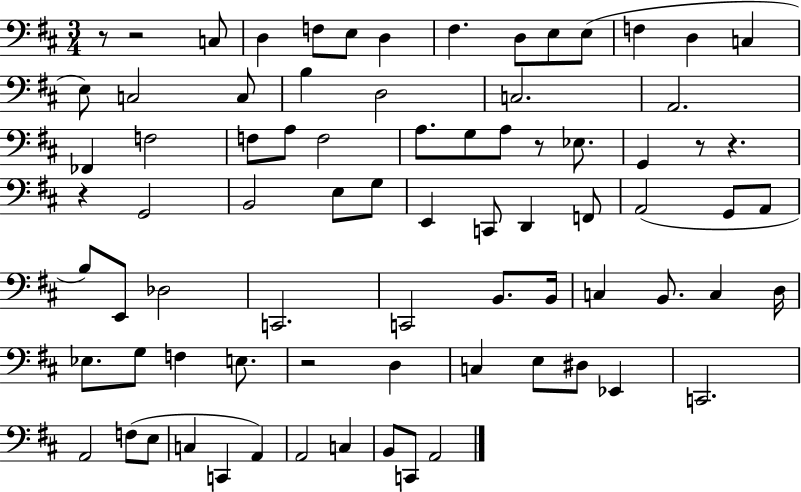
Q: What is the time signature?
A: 3/4